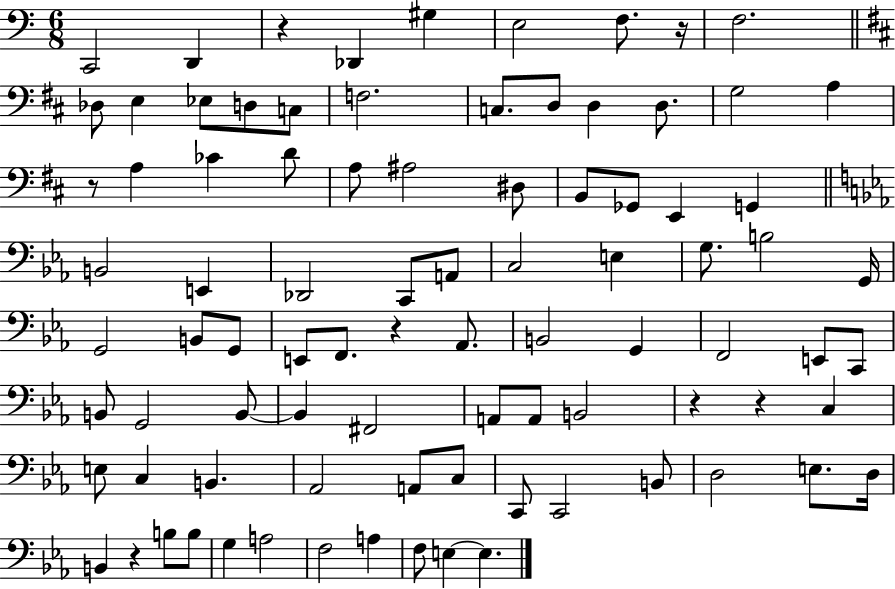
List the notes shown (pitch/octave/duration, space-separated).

C2/h D2/q R/q Db2/q G#3/q E3/h F3/e. R/s F3/h. Db3/e E3/q Eb3/e D3/e C3/e F3/h. C3/e. D3/e D3/q D3/e. G3/h A3/q R/e A3/q Cb4/q D4/e A3/e A#3/h D#3/e B2/e Gb2/e E2/q G2/q B2/h E2/q Db2/h C2/e A2/e C3/h E3/q G3/e. B3/h G2/s G2/h B2/e G2/e E2/e F2/e. R/q Ab2/e. B2/h G2/q F2/h E2/e C2/e B2/e G2/h B2/e B2/q F#2/h A2/e A2/e B2/h R/q R/q C3/q E3/e C3/q B2/q. Ab2/h A2/e C3/e C2/e C2/h B2/e D3/h E3/e. D3/s B2/q R/q B3/e B3/e G3/q A3/h F3/h A3/q F3/e E3/q E3/q.